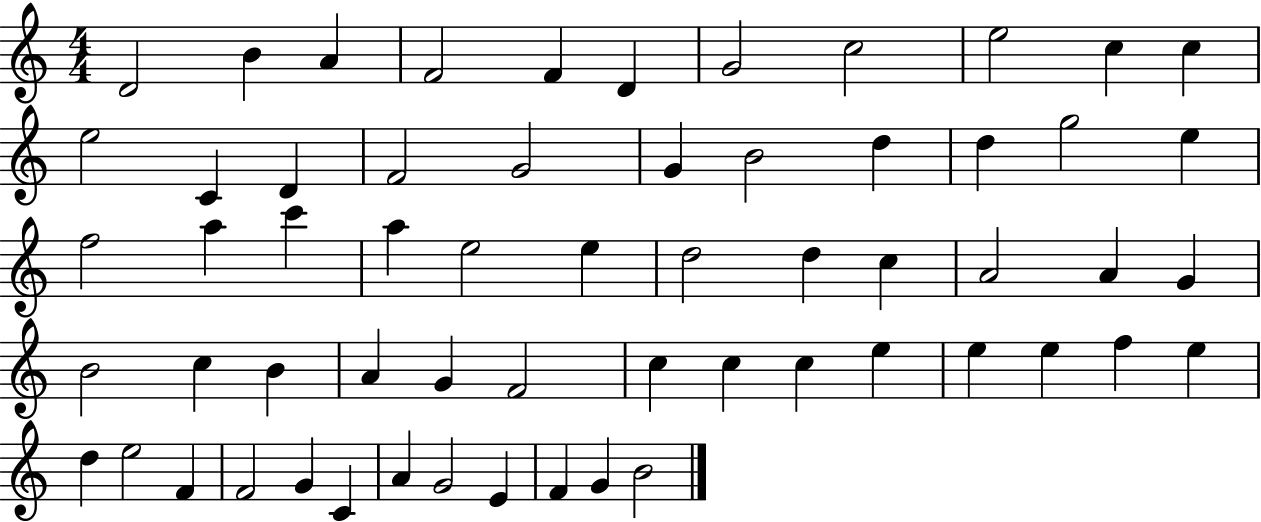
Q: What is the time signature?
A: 4/4